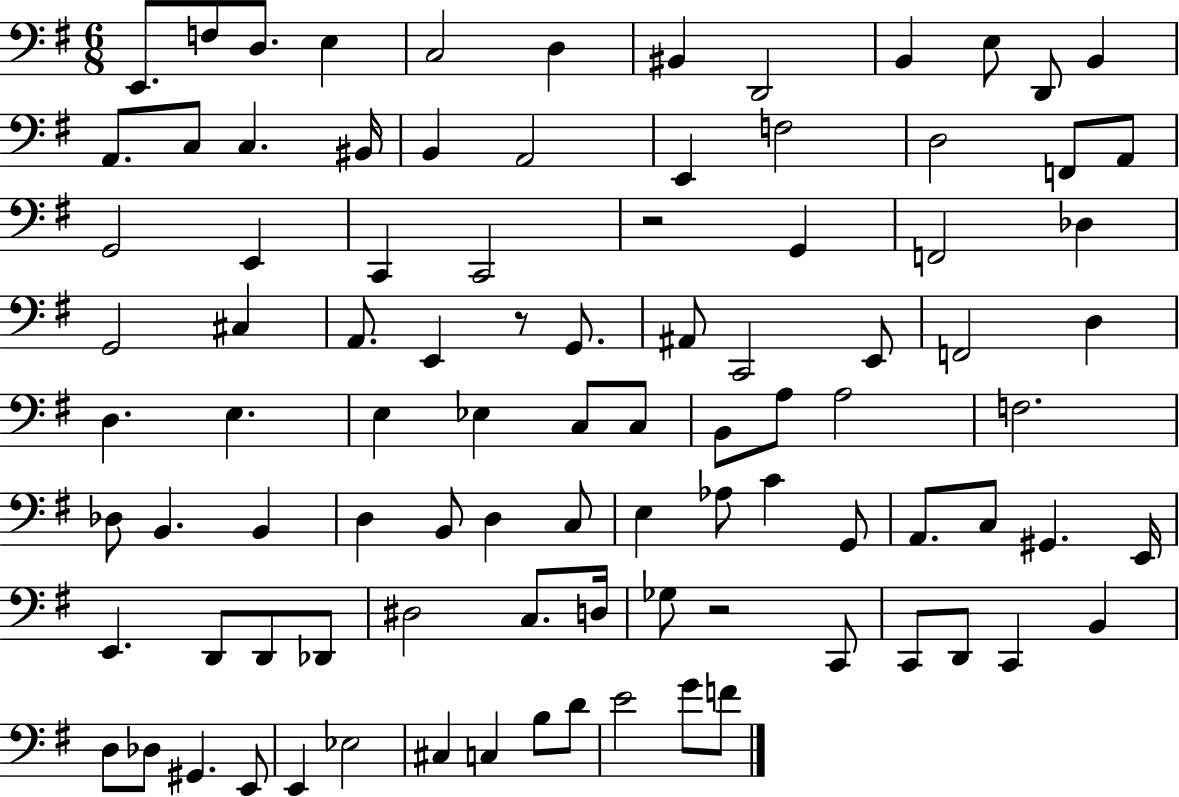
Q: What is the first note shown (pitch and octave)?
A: E2